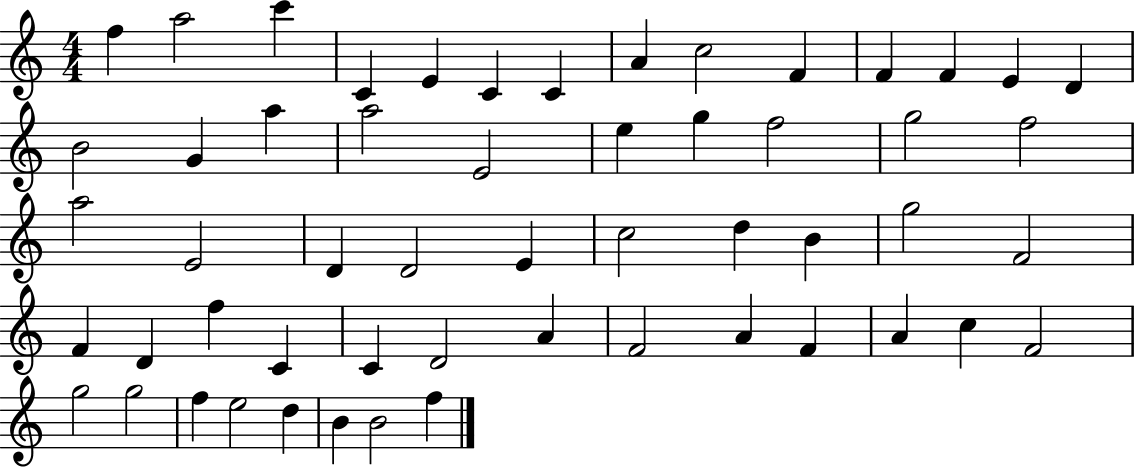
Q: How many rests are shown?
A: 0